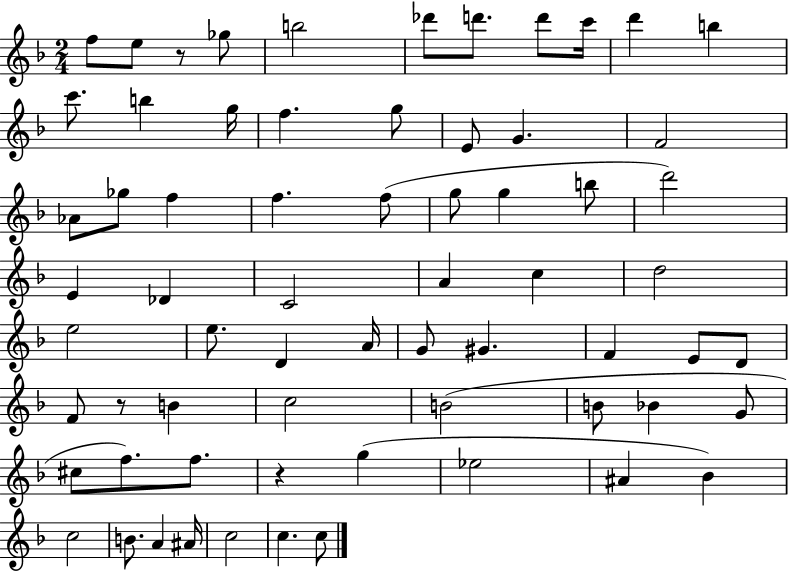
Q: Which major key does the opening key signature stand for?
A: F major